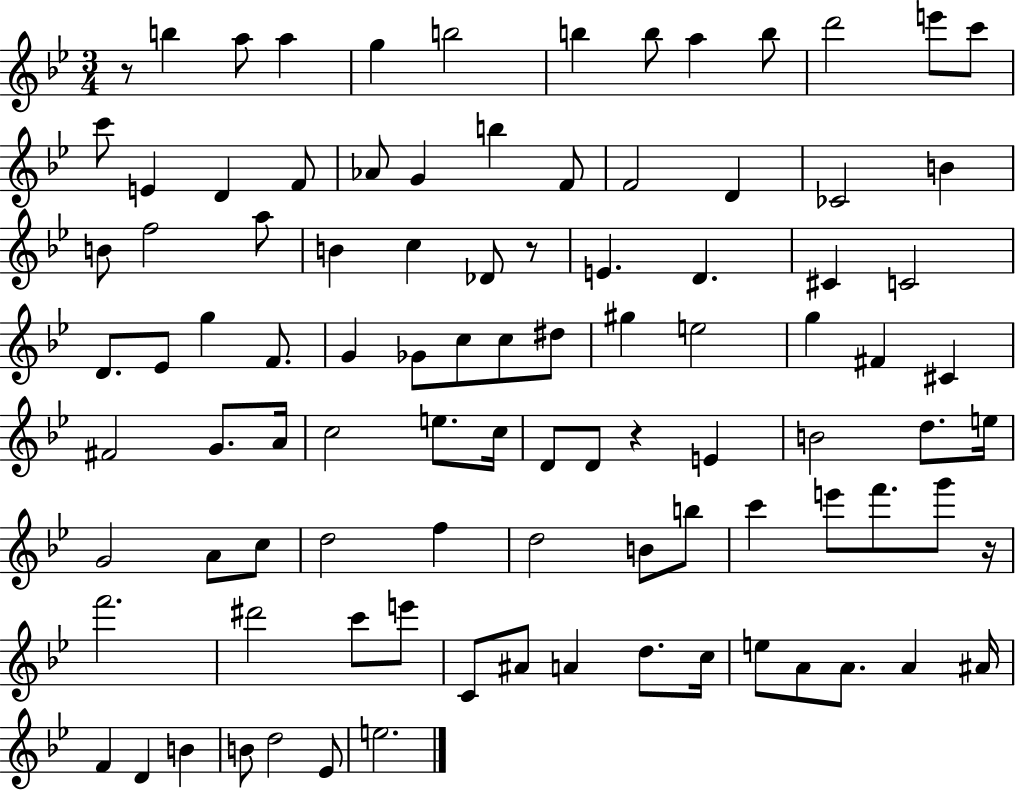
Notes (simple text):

R/e B5/q A5/e A5/q G5/q B5/h B5/q B5/e A5/q B5/e D6/h E6/e C6/e C6/e E4/q D4/q F4/e Ab4/e G4/q B5/q F4/e F4/h D4/q Cb4/h B4/q B4/e F5/h A5/e B4/q C5/q Db4/e R/e E4/q. D4/q. C#4/q C4/h D4/e. Eb4/e G5/q F4/e. G4/q Gb4/e C5/e C5/e D#5/e G#5/q E5/h G5/q F#4/q C#4/q F#4/h G4/e. A4/s C5/h E5/e. C5/s D4/e D4/e R/q E4/q B4/h D5/e. E5/s G4/h A4/e C5/e D5/h F5/q D5/h B4/e B5/e C6/q E6/e F6/e. G6/e R/s F6/h. D#6/h C6/e E6/e C4/e A#4/e A4/q D5/e. C5/s E5/e A4/e A4/e. A4/q A#4/s F4/q D4/q B4/q B4/e D5/h Eb4/e E5/h.